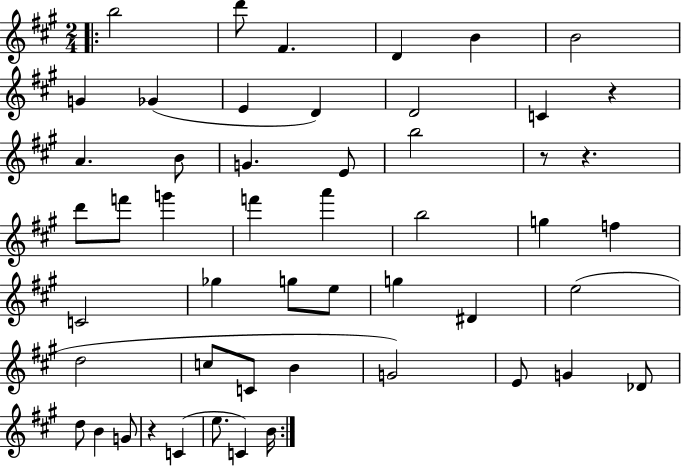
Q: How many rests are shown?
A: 4